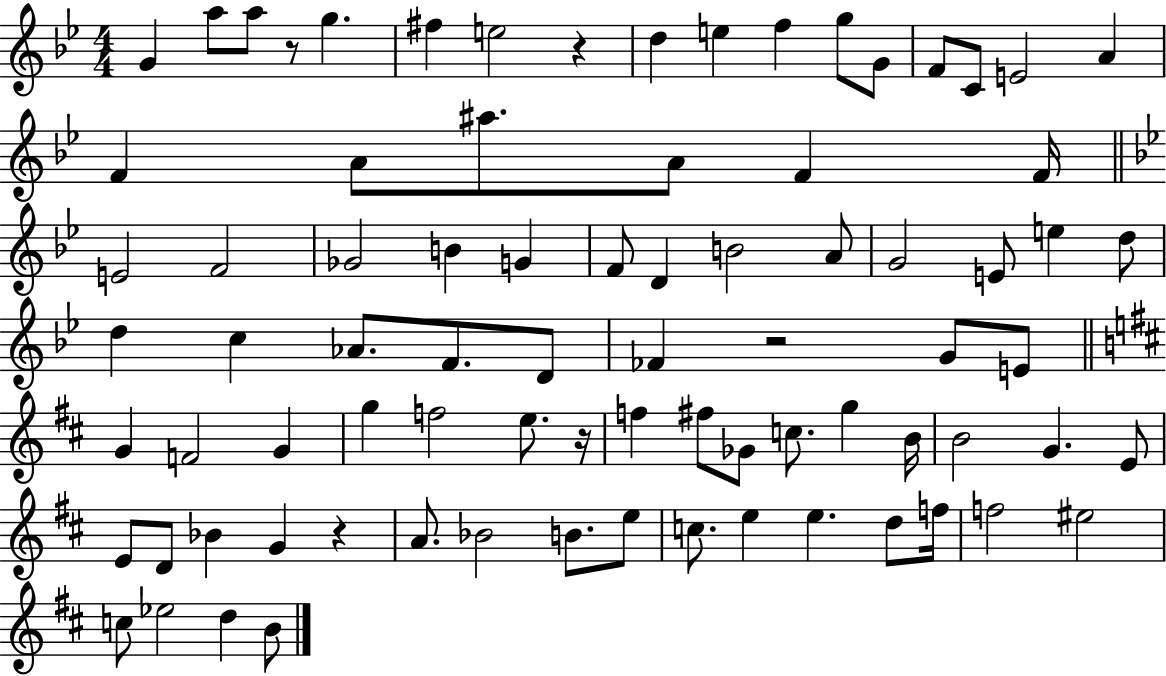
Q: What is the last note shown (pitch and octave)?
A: B4